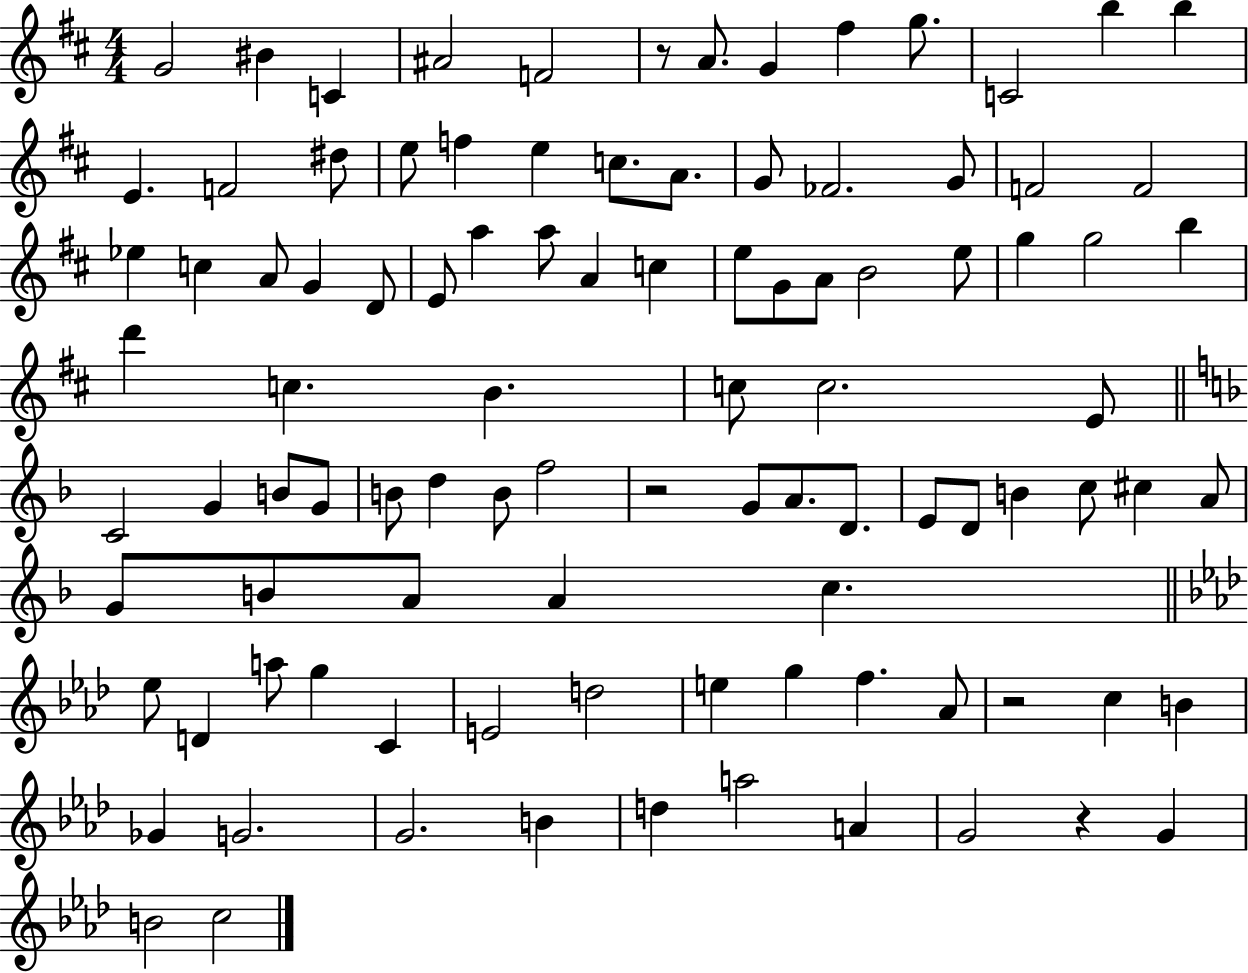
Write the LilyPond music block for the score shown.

{
  \clef treble
  \numericTimeSignature
  \time 4/4
  \key d \major
  g'2 bis'4 c'4 | ais'2 f'2 | r8 a'8. g'4 fis''4 g''8. | c'2 b''4 b''4 | \break e'4. f'2 dis''8 | e''8 f''4 e''4 c''8. a'8. | g'8 fes'2. g'8 | f'2 f'2 | \break ees''4 c''4 a'8 g'4 d'8 | e'8 a''4 a''8 a'4 c''4 | e''8 g'8 a'8 b'2 e''8 | g''4 g''2 b''4 | \break d'''4 c''4. b'4. | c''8 c''2. e'8 | \bar "||" \break \key f \major c'2 g'4 b'8 g'8 | b'8 d''4 b'8 f''2 | r2 g'8 a'8. d'8. | e'8 d'8 b'4 c''8 cis''4 a'8 | \break g'8 b'8 a'8 a'4 c''4. | \bar "||" \break \key aes \major ees''8 d'4 a''8 g''4 c'4 | e'2 d''2 | e''4 g''4 f''4. aes'8 | r2 c''4 b'4 | \break ges'4 g'2. | g'2. b'4 | d''4 a''2 a'4 | g'2 r4 g'4 | \break b'2 c''2 | \bar "|."
}